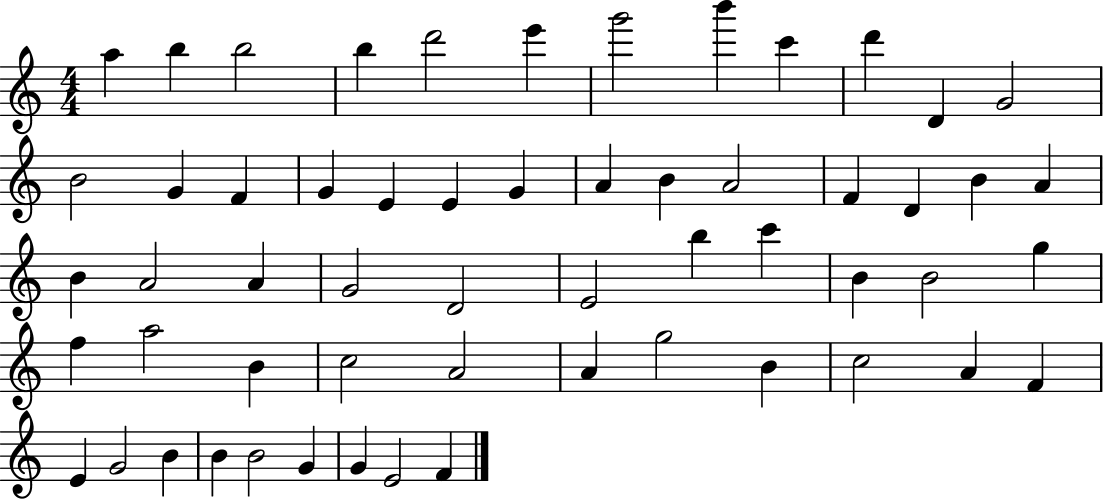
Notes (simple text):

A5/q B5/q B5/h B5/q D6/h E6/q G6/h B6/q C6/q D6/q D4/q G4/h B4/h G4/q F4/q G4/q E4/q E4/q G4/q A4/q B4/q A4/h F4/q D4/q B4/q A4/q B4/q A4/h A4/q G4/h D4/h E4/h B5/q C6/q B4/q B4/h G5/q F5/q A5/h B4/q C5/h A4/h A4/q G5/h B4/q C5/h A4/q F4/q E4/q G4/h B4/q B4/q B4/h G4/q G4/q E4/h F4/q